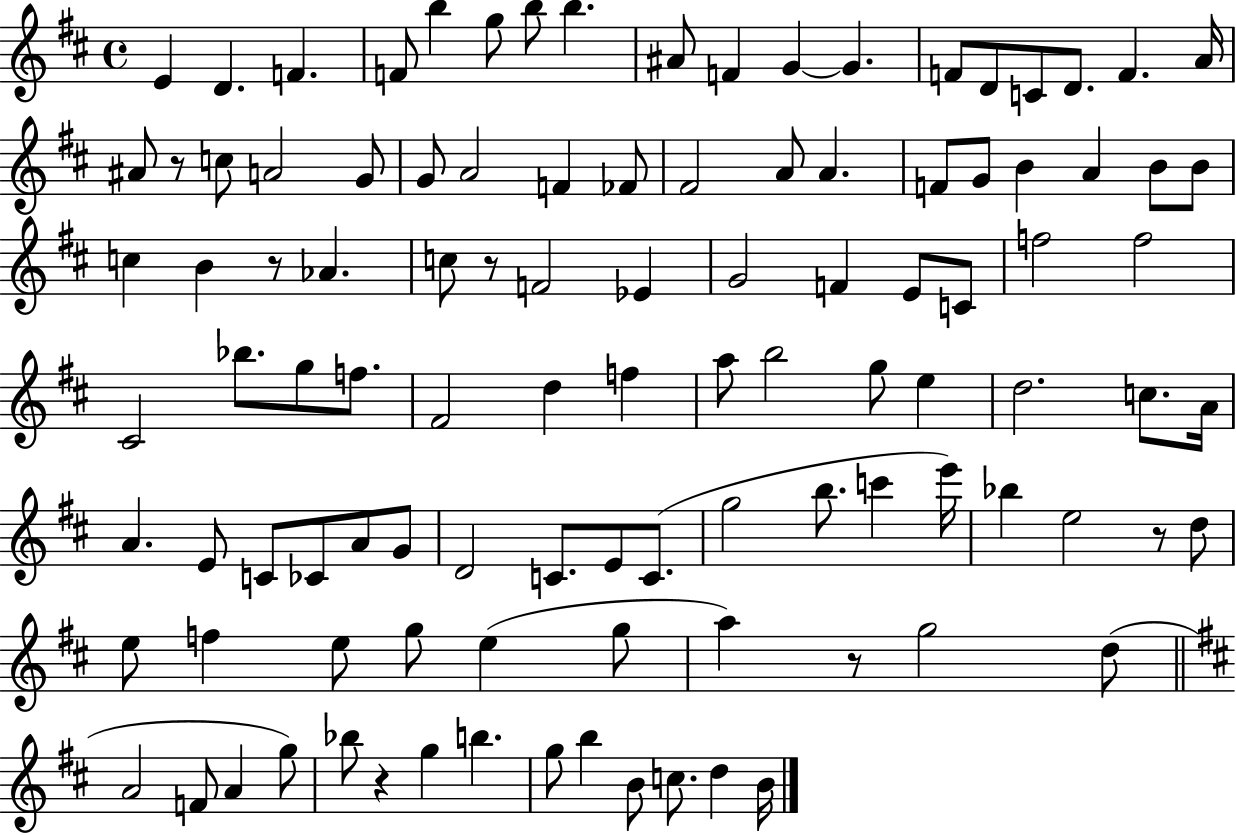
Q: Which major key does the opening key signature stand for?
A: D major